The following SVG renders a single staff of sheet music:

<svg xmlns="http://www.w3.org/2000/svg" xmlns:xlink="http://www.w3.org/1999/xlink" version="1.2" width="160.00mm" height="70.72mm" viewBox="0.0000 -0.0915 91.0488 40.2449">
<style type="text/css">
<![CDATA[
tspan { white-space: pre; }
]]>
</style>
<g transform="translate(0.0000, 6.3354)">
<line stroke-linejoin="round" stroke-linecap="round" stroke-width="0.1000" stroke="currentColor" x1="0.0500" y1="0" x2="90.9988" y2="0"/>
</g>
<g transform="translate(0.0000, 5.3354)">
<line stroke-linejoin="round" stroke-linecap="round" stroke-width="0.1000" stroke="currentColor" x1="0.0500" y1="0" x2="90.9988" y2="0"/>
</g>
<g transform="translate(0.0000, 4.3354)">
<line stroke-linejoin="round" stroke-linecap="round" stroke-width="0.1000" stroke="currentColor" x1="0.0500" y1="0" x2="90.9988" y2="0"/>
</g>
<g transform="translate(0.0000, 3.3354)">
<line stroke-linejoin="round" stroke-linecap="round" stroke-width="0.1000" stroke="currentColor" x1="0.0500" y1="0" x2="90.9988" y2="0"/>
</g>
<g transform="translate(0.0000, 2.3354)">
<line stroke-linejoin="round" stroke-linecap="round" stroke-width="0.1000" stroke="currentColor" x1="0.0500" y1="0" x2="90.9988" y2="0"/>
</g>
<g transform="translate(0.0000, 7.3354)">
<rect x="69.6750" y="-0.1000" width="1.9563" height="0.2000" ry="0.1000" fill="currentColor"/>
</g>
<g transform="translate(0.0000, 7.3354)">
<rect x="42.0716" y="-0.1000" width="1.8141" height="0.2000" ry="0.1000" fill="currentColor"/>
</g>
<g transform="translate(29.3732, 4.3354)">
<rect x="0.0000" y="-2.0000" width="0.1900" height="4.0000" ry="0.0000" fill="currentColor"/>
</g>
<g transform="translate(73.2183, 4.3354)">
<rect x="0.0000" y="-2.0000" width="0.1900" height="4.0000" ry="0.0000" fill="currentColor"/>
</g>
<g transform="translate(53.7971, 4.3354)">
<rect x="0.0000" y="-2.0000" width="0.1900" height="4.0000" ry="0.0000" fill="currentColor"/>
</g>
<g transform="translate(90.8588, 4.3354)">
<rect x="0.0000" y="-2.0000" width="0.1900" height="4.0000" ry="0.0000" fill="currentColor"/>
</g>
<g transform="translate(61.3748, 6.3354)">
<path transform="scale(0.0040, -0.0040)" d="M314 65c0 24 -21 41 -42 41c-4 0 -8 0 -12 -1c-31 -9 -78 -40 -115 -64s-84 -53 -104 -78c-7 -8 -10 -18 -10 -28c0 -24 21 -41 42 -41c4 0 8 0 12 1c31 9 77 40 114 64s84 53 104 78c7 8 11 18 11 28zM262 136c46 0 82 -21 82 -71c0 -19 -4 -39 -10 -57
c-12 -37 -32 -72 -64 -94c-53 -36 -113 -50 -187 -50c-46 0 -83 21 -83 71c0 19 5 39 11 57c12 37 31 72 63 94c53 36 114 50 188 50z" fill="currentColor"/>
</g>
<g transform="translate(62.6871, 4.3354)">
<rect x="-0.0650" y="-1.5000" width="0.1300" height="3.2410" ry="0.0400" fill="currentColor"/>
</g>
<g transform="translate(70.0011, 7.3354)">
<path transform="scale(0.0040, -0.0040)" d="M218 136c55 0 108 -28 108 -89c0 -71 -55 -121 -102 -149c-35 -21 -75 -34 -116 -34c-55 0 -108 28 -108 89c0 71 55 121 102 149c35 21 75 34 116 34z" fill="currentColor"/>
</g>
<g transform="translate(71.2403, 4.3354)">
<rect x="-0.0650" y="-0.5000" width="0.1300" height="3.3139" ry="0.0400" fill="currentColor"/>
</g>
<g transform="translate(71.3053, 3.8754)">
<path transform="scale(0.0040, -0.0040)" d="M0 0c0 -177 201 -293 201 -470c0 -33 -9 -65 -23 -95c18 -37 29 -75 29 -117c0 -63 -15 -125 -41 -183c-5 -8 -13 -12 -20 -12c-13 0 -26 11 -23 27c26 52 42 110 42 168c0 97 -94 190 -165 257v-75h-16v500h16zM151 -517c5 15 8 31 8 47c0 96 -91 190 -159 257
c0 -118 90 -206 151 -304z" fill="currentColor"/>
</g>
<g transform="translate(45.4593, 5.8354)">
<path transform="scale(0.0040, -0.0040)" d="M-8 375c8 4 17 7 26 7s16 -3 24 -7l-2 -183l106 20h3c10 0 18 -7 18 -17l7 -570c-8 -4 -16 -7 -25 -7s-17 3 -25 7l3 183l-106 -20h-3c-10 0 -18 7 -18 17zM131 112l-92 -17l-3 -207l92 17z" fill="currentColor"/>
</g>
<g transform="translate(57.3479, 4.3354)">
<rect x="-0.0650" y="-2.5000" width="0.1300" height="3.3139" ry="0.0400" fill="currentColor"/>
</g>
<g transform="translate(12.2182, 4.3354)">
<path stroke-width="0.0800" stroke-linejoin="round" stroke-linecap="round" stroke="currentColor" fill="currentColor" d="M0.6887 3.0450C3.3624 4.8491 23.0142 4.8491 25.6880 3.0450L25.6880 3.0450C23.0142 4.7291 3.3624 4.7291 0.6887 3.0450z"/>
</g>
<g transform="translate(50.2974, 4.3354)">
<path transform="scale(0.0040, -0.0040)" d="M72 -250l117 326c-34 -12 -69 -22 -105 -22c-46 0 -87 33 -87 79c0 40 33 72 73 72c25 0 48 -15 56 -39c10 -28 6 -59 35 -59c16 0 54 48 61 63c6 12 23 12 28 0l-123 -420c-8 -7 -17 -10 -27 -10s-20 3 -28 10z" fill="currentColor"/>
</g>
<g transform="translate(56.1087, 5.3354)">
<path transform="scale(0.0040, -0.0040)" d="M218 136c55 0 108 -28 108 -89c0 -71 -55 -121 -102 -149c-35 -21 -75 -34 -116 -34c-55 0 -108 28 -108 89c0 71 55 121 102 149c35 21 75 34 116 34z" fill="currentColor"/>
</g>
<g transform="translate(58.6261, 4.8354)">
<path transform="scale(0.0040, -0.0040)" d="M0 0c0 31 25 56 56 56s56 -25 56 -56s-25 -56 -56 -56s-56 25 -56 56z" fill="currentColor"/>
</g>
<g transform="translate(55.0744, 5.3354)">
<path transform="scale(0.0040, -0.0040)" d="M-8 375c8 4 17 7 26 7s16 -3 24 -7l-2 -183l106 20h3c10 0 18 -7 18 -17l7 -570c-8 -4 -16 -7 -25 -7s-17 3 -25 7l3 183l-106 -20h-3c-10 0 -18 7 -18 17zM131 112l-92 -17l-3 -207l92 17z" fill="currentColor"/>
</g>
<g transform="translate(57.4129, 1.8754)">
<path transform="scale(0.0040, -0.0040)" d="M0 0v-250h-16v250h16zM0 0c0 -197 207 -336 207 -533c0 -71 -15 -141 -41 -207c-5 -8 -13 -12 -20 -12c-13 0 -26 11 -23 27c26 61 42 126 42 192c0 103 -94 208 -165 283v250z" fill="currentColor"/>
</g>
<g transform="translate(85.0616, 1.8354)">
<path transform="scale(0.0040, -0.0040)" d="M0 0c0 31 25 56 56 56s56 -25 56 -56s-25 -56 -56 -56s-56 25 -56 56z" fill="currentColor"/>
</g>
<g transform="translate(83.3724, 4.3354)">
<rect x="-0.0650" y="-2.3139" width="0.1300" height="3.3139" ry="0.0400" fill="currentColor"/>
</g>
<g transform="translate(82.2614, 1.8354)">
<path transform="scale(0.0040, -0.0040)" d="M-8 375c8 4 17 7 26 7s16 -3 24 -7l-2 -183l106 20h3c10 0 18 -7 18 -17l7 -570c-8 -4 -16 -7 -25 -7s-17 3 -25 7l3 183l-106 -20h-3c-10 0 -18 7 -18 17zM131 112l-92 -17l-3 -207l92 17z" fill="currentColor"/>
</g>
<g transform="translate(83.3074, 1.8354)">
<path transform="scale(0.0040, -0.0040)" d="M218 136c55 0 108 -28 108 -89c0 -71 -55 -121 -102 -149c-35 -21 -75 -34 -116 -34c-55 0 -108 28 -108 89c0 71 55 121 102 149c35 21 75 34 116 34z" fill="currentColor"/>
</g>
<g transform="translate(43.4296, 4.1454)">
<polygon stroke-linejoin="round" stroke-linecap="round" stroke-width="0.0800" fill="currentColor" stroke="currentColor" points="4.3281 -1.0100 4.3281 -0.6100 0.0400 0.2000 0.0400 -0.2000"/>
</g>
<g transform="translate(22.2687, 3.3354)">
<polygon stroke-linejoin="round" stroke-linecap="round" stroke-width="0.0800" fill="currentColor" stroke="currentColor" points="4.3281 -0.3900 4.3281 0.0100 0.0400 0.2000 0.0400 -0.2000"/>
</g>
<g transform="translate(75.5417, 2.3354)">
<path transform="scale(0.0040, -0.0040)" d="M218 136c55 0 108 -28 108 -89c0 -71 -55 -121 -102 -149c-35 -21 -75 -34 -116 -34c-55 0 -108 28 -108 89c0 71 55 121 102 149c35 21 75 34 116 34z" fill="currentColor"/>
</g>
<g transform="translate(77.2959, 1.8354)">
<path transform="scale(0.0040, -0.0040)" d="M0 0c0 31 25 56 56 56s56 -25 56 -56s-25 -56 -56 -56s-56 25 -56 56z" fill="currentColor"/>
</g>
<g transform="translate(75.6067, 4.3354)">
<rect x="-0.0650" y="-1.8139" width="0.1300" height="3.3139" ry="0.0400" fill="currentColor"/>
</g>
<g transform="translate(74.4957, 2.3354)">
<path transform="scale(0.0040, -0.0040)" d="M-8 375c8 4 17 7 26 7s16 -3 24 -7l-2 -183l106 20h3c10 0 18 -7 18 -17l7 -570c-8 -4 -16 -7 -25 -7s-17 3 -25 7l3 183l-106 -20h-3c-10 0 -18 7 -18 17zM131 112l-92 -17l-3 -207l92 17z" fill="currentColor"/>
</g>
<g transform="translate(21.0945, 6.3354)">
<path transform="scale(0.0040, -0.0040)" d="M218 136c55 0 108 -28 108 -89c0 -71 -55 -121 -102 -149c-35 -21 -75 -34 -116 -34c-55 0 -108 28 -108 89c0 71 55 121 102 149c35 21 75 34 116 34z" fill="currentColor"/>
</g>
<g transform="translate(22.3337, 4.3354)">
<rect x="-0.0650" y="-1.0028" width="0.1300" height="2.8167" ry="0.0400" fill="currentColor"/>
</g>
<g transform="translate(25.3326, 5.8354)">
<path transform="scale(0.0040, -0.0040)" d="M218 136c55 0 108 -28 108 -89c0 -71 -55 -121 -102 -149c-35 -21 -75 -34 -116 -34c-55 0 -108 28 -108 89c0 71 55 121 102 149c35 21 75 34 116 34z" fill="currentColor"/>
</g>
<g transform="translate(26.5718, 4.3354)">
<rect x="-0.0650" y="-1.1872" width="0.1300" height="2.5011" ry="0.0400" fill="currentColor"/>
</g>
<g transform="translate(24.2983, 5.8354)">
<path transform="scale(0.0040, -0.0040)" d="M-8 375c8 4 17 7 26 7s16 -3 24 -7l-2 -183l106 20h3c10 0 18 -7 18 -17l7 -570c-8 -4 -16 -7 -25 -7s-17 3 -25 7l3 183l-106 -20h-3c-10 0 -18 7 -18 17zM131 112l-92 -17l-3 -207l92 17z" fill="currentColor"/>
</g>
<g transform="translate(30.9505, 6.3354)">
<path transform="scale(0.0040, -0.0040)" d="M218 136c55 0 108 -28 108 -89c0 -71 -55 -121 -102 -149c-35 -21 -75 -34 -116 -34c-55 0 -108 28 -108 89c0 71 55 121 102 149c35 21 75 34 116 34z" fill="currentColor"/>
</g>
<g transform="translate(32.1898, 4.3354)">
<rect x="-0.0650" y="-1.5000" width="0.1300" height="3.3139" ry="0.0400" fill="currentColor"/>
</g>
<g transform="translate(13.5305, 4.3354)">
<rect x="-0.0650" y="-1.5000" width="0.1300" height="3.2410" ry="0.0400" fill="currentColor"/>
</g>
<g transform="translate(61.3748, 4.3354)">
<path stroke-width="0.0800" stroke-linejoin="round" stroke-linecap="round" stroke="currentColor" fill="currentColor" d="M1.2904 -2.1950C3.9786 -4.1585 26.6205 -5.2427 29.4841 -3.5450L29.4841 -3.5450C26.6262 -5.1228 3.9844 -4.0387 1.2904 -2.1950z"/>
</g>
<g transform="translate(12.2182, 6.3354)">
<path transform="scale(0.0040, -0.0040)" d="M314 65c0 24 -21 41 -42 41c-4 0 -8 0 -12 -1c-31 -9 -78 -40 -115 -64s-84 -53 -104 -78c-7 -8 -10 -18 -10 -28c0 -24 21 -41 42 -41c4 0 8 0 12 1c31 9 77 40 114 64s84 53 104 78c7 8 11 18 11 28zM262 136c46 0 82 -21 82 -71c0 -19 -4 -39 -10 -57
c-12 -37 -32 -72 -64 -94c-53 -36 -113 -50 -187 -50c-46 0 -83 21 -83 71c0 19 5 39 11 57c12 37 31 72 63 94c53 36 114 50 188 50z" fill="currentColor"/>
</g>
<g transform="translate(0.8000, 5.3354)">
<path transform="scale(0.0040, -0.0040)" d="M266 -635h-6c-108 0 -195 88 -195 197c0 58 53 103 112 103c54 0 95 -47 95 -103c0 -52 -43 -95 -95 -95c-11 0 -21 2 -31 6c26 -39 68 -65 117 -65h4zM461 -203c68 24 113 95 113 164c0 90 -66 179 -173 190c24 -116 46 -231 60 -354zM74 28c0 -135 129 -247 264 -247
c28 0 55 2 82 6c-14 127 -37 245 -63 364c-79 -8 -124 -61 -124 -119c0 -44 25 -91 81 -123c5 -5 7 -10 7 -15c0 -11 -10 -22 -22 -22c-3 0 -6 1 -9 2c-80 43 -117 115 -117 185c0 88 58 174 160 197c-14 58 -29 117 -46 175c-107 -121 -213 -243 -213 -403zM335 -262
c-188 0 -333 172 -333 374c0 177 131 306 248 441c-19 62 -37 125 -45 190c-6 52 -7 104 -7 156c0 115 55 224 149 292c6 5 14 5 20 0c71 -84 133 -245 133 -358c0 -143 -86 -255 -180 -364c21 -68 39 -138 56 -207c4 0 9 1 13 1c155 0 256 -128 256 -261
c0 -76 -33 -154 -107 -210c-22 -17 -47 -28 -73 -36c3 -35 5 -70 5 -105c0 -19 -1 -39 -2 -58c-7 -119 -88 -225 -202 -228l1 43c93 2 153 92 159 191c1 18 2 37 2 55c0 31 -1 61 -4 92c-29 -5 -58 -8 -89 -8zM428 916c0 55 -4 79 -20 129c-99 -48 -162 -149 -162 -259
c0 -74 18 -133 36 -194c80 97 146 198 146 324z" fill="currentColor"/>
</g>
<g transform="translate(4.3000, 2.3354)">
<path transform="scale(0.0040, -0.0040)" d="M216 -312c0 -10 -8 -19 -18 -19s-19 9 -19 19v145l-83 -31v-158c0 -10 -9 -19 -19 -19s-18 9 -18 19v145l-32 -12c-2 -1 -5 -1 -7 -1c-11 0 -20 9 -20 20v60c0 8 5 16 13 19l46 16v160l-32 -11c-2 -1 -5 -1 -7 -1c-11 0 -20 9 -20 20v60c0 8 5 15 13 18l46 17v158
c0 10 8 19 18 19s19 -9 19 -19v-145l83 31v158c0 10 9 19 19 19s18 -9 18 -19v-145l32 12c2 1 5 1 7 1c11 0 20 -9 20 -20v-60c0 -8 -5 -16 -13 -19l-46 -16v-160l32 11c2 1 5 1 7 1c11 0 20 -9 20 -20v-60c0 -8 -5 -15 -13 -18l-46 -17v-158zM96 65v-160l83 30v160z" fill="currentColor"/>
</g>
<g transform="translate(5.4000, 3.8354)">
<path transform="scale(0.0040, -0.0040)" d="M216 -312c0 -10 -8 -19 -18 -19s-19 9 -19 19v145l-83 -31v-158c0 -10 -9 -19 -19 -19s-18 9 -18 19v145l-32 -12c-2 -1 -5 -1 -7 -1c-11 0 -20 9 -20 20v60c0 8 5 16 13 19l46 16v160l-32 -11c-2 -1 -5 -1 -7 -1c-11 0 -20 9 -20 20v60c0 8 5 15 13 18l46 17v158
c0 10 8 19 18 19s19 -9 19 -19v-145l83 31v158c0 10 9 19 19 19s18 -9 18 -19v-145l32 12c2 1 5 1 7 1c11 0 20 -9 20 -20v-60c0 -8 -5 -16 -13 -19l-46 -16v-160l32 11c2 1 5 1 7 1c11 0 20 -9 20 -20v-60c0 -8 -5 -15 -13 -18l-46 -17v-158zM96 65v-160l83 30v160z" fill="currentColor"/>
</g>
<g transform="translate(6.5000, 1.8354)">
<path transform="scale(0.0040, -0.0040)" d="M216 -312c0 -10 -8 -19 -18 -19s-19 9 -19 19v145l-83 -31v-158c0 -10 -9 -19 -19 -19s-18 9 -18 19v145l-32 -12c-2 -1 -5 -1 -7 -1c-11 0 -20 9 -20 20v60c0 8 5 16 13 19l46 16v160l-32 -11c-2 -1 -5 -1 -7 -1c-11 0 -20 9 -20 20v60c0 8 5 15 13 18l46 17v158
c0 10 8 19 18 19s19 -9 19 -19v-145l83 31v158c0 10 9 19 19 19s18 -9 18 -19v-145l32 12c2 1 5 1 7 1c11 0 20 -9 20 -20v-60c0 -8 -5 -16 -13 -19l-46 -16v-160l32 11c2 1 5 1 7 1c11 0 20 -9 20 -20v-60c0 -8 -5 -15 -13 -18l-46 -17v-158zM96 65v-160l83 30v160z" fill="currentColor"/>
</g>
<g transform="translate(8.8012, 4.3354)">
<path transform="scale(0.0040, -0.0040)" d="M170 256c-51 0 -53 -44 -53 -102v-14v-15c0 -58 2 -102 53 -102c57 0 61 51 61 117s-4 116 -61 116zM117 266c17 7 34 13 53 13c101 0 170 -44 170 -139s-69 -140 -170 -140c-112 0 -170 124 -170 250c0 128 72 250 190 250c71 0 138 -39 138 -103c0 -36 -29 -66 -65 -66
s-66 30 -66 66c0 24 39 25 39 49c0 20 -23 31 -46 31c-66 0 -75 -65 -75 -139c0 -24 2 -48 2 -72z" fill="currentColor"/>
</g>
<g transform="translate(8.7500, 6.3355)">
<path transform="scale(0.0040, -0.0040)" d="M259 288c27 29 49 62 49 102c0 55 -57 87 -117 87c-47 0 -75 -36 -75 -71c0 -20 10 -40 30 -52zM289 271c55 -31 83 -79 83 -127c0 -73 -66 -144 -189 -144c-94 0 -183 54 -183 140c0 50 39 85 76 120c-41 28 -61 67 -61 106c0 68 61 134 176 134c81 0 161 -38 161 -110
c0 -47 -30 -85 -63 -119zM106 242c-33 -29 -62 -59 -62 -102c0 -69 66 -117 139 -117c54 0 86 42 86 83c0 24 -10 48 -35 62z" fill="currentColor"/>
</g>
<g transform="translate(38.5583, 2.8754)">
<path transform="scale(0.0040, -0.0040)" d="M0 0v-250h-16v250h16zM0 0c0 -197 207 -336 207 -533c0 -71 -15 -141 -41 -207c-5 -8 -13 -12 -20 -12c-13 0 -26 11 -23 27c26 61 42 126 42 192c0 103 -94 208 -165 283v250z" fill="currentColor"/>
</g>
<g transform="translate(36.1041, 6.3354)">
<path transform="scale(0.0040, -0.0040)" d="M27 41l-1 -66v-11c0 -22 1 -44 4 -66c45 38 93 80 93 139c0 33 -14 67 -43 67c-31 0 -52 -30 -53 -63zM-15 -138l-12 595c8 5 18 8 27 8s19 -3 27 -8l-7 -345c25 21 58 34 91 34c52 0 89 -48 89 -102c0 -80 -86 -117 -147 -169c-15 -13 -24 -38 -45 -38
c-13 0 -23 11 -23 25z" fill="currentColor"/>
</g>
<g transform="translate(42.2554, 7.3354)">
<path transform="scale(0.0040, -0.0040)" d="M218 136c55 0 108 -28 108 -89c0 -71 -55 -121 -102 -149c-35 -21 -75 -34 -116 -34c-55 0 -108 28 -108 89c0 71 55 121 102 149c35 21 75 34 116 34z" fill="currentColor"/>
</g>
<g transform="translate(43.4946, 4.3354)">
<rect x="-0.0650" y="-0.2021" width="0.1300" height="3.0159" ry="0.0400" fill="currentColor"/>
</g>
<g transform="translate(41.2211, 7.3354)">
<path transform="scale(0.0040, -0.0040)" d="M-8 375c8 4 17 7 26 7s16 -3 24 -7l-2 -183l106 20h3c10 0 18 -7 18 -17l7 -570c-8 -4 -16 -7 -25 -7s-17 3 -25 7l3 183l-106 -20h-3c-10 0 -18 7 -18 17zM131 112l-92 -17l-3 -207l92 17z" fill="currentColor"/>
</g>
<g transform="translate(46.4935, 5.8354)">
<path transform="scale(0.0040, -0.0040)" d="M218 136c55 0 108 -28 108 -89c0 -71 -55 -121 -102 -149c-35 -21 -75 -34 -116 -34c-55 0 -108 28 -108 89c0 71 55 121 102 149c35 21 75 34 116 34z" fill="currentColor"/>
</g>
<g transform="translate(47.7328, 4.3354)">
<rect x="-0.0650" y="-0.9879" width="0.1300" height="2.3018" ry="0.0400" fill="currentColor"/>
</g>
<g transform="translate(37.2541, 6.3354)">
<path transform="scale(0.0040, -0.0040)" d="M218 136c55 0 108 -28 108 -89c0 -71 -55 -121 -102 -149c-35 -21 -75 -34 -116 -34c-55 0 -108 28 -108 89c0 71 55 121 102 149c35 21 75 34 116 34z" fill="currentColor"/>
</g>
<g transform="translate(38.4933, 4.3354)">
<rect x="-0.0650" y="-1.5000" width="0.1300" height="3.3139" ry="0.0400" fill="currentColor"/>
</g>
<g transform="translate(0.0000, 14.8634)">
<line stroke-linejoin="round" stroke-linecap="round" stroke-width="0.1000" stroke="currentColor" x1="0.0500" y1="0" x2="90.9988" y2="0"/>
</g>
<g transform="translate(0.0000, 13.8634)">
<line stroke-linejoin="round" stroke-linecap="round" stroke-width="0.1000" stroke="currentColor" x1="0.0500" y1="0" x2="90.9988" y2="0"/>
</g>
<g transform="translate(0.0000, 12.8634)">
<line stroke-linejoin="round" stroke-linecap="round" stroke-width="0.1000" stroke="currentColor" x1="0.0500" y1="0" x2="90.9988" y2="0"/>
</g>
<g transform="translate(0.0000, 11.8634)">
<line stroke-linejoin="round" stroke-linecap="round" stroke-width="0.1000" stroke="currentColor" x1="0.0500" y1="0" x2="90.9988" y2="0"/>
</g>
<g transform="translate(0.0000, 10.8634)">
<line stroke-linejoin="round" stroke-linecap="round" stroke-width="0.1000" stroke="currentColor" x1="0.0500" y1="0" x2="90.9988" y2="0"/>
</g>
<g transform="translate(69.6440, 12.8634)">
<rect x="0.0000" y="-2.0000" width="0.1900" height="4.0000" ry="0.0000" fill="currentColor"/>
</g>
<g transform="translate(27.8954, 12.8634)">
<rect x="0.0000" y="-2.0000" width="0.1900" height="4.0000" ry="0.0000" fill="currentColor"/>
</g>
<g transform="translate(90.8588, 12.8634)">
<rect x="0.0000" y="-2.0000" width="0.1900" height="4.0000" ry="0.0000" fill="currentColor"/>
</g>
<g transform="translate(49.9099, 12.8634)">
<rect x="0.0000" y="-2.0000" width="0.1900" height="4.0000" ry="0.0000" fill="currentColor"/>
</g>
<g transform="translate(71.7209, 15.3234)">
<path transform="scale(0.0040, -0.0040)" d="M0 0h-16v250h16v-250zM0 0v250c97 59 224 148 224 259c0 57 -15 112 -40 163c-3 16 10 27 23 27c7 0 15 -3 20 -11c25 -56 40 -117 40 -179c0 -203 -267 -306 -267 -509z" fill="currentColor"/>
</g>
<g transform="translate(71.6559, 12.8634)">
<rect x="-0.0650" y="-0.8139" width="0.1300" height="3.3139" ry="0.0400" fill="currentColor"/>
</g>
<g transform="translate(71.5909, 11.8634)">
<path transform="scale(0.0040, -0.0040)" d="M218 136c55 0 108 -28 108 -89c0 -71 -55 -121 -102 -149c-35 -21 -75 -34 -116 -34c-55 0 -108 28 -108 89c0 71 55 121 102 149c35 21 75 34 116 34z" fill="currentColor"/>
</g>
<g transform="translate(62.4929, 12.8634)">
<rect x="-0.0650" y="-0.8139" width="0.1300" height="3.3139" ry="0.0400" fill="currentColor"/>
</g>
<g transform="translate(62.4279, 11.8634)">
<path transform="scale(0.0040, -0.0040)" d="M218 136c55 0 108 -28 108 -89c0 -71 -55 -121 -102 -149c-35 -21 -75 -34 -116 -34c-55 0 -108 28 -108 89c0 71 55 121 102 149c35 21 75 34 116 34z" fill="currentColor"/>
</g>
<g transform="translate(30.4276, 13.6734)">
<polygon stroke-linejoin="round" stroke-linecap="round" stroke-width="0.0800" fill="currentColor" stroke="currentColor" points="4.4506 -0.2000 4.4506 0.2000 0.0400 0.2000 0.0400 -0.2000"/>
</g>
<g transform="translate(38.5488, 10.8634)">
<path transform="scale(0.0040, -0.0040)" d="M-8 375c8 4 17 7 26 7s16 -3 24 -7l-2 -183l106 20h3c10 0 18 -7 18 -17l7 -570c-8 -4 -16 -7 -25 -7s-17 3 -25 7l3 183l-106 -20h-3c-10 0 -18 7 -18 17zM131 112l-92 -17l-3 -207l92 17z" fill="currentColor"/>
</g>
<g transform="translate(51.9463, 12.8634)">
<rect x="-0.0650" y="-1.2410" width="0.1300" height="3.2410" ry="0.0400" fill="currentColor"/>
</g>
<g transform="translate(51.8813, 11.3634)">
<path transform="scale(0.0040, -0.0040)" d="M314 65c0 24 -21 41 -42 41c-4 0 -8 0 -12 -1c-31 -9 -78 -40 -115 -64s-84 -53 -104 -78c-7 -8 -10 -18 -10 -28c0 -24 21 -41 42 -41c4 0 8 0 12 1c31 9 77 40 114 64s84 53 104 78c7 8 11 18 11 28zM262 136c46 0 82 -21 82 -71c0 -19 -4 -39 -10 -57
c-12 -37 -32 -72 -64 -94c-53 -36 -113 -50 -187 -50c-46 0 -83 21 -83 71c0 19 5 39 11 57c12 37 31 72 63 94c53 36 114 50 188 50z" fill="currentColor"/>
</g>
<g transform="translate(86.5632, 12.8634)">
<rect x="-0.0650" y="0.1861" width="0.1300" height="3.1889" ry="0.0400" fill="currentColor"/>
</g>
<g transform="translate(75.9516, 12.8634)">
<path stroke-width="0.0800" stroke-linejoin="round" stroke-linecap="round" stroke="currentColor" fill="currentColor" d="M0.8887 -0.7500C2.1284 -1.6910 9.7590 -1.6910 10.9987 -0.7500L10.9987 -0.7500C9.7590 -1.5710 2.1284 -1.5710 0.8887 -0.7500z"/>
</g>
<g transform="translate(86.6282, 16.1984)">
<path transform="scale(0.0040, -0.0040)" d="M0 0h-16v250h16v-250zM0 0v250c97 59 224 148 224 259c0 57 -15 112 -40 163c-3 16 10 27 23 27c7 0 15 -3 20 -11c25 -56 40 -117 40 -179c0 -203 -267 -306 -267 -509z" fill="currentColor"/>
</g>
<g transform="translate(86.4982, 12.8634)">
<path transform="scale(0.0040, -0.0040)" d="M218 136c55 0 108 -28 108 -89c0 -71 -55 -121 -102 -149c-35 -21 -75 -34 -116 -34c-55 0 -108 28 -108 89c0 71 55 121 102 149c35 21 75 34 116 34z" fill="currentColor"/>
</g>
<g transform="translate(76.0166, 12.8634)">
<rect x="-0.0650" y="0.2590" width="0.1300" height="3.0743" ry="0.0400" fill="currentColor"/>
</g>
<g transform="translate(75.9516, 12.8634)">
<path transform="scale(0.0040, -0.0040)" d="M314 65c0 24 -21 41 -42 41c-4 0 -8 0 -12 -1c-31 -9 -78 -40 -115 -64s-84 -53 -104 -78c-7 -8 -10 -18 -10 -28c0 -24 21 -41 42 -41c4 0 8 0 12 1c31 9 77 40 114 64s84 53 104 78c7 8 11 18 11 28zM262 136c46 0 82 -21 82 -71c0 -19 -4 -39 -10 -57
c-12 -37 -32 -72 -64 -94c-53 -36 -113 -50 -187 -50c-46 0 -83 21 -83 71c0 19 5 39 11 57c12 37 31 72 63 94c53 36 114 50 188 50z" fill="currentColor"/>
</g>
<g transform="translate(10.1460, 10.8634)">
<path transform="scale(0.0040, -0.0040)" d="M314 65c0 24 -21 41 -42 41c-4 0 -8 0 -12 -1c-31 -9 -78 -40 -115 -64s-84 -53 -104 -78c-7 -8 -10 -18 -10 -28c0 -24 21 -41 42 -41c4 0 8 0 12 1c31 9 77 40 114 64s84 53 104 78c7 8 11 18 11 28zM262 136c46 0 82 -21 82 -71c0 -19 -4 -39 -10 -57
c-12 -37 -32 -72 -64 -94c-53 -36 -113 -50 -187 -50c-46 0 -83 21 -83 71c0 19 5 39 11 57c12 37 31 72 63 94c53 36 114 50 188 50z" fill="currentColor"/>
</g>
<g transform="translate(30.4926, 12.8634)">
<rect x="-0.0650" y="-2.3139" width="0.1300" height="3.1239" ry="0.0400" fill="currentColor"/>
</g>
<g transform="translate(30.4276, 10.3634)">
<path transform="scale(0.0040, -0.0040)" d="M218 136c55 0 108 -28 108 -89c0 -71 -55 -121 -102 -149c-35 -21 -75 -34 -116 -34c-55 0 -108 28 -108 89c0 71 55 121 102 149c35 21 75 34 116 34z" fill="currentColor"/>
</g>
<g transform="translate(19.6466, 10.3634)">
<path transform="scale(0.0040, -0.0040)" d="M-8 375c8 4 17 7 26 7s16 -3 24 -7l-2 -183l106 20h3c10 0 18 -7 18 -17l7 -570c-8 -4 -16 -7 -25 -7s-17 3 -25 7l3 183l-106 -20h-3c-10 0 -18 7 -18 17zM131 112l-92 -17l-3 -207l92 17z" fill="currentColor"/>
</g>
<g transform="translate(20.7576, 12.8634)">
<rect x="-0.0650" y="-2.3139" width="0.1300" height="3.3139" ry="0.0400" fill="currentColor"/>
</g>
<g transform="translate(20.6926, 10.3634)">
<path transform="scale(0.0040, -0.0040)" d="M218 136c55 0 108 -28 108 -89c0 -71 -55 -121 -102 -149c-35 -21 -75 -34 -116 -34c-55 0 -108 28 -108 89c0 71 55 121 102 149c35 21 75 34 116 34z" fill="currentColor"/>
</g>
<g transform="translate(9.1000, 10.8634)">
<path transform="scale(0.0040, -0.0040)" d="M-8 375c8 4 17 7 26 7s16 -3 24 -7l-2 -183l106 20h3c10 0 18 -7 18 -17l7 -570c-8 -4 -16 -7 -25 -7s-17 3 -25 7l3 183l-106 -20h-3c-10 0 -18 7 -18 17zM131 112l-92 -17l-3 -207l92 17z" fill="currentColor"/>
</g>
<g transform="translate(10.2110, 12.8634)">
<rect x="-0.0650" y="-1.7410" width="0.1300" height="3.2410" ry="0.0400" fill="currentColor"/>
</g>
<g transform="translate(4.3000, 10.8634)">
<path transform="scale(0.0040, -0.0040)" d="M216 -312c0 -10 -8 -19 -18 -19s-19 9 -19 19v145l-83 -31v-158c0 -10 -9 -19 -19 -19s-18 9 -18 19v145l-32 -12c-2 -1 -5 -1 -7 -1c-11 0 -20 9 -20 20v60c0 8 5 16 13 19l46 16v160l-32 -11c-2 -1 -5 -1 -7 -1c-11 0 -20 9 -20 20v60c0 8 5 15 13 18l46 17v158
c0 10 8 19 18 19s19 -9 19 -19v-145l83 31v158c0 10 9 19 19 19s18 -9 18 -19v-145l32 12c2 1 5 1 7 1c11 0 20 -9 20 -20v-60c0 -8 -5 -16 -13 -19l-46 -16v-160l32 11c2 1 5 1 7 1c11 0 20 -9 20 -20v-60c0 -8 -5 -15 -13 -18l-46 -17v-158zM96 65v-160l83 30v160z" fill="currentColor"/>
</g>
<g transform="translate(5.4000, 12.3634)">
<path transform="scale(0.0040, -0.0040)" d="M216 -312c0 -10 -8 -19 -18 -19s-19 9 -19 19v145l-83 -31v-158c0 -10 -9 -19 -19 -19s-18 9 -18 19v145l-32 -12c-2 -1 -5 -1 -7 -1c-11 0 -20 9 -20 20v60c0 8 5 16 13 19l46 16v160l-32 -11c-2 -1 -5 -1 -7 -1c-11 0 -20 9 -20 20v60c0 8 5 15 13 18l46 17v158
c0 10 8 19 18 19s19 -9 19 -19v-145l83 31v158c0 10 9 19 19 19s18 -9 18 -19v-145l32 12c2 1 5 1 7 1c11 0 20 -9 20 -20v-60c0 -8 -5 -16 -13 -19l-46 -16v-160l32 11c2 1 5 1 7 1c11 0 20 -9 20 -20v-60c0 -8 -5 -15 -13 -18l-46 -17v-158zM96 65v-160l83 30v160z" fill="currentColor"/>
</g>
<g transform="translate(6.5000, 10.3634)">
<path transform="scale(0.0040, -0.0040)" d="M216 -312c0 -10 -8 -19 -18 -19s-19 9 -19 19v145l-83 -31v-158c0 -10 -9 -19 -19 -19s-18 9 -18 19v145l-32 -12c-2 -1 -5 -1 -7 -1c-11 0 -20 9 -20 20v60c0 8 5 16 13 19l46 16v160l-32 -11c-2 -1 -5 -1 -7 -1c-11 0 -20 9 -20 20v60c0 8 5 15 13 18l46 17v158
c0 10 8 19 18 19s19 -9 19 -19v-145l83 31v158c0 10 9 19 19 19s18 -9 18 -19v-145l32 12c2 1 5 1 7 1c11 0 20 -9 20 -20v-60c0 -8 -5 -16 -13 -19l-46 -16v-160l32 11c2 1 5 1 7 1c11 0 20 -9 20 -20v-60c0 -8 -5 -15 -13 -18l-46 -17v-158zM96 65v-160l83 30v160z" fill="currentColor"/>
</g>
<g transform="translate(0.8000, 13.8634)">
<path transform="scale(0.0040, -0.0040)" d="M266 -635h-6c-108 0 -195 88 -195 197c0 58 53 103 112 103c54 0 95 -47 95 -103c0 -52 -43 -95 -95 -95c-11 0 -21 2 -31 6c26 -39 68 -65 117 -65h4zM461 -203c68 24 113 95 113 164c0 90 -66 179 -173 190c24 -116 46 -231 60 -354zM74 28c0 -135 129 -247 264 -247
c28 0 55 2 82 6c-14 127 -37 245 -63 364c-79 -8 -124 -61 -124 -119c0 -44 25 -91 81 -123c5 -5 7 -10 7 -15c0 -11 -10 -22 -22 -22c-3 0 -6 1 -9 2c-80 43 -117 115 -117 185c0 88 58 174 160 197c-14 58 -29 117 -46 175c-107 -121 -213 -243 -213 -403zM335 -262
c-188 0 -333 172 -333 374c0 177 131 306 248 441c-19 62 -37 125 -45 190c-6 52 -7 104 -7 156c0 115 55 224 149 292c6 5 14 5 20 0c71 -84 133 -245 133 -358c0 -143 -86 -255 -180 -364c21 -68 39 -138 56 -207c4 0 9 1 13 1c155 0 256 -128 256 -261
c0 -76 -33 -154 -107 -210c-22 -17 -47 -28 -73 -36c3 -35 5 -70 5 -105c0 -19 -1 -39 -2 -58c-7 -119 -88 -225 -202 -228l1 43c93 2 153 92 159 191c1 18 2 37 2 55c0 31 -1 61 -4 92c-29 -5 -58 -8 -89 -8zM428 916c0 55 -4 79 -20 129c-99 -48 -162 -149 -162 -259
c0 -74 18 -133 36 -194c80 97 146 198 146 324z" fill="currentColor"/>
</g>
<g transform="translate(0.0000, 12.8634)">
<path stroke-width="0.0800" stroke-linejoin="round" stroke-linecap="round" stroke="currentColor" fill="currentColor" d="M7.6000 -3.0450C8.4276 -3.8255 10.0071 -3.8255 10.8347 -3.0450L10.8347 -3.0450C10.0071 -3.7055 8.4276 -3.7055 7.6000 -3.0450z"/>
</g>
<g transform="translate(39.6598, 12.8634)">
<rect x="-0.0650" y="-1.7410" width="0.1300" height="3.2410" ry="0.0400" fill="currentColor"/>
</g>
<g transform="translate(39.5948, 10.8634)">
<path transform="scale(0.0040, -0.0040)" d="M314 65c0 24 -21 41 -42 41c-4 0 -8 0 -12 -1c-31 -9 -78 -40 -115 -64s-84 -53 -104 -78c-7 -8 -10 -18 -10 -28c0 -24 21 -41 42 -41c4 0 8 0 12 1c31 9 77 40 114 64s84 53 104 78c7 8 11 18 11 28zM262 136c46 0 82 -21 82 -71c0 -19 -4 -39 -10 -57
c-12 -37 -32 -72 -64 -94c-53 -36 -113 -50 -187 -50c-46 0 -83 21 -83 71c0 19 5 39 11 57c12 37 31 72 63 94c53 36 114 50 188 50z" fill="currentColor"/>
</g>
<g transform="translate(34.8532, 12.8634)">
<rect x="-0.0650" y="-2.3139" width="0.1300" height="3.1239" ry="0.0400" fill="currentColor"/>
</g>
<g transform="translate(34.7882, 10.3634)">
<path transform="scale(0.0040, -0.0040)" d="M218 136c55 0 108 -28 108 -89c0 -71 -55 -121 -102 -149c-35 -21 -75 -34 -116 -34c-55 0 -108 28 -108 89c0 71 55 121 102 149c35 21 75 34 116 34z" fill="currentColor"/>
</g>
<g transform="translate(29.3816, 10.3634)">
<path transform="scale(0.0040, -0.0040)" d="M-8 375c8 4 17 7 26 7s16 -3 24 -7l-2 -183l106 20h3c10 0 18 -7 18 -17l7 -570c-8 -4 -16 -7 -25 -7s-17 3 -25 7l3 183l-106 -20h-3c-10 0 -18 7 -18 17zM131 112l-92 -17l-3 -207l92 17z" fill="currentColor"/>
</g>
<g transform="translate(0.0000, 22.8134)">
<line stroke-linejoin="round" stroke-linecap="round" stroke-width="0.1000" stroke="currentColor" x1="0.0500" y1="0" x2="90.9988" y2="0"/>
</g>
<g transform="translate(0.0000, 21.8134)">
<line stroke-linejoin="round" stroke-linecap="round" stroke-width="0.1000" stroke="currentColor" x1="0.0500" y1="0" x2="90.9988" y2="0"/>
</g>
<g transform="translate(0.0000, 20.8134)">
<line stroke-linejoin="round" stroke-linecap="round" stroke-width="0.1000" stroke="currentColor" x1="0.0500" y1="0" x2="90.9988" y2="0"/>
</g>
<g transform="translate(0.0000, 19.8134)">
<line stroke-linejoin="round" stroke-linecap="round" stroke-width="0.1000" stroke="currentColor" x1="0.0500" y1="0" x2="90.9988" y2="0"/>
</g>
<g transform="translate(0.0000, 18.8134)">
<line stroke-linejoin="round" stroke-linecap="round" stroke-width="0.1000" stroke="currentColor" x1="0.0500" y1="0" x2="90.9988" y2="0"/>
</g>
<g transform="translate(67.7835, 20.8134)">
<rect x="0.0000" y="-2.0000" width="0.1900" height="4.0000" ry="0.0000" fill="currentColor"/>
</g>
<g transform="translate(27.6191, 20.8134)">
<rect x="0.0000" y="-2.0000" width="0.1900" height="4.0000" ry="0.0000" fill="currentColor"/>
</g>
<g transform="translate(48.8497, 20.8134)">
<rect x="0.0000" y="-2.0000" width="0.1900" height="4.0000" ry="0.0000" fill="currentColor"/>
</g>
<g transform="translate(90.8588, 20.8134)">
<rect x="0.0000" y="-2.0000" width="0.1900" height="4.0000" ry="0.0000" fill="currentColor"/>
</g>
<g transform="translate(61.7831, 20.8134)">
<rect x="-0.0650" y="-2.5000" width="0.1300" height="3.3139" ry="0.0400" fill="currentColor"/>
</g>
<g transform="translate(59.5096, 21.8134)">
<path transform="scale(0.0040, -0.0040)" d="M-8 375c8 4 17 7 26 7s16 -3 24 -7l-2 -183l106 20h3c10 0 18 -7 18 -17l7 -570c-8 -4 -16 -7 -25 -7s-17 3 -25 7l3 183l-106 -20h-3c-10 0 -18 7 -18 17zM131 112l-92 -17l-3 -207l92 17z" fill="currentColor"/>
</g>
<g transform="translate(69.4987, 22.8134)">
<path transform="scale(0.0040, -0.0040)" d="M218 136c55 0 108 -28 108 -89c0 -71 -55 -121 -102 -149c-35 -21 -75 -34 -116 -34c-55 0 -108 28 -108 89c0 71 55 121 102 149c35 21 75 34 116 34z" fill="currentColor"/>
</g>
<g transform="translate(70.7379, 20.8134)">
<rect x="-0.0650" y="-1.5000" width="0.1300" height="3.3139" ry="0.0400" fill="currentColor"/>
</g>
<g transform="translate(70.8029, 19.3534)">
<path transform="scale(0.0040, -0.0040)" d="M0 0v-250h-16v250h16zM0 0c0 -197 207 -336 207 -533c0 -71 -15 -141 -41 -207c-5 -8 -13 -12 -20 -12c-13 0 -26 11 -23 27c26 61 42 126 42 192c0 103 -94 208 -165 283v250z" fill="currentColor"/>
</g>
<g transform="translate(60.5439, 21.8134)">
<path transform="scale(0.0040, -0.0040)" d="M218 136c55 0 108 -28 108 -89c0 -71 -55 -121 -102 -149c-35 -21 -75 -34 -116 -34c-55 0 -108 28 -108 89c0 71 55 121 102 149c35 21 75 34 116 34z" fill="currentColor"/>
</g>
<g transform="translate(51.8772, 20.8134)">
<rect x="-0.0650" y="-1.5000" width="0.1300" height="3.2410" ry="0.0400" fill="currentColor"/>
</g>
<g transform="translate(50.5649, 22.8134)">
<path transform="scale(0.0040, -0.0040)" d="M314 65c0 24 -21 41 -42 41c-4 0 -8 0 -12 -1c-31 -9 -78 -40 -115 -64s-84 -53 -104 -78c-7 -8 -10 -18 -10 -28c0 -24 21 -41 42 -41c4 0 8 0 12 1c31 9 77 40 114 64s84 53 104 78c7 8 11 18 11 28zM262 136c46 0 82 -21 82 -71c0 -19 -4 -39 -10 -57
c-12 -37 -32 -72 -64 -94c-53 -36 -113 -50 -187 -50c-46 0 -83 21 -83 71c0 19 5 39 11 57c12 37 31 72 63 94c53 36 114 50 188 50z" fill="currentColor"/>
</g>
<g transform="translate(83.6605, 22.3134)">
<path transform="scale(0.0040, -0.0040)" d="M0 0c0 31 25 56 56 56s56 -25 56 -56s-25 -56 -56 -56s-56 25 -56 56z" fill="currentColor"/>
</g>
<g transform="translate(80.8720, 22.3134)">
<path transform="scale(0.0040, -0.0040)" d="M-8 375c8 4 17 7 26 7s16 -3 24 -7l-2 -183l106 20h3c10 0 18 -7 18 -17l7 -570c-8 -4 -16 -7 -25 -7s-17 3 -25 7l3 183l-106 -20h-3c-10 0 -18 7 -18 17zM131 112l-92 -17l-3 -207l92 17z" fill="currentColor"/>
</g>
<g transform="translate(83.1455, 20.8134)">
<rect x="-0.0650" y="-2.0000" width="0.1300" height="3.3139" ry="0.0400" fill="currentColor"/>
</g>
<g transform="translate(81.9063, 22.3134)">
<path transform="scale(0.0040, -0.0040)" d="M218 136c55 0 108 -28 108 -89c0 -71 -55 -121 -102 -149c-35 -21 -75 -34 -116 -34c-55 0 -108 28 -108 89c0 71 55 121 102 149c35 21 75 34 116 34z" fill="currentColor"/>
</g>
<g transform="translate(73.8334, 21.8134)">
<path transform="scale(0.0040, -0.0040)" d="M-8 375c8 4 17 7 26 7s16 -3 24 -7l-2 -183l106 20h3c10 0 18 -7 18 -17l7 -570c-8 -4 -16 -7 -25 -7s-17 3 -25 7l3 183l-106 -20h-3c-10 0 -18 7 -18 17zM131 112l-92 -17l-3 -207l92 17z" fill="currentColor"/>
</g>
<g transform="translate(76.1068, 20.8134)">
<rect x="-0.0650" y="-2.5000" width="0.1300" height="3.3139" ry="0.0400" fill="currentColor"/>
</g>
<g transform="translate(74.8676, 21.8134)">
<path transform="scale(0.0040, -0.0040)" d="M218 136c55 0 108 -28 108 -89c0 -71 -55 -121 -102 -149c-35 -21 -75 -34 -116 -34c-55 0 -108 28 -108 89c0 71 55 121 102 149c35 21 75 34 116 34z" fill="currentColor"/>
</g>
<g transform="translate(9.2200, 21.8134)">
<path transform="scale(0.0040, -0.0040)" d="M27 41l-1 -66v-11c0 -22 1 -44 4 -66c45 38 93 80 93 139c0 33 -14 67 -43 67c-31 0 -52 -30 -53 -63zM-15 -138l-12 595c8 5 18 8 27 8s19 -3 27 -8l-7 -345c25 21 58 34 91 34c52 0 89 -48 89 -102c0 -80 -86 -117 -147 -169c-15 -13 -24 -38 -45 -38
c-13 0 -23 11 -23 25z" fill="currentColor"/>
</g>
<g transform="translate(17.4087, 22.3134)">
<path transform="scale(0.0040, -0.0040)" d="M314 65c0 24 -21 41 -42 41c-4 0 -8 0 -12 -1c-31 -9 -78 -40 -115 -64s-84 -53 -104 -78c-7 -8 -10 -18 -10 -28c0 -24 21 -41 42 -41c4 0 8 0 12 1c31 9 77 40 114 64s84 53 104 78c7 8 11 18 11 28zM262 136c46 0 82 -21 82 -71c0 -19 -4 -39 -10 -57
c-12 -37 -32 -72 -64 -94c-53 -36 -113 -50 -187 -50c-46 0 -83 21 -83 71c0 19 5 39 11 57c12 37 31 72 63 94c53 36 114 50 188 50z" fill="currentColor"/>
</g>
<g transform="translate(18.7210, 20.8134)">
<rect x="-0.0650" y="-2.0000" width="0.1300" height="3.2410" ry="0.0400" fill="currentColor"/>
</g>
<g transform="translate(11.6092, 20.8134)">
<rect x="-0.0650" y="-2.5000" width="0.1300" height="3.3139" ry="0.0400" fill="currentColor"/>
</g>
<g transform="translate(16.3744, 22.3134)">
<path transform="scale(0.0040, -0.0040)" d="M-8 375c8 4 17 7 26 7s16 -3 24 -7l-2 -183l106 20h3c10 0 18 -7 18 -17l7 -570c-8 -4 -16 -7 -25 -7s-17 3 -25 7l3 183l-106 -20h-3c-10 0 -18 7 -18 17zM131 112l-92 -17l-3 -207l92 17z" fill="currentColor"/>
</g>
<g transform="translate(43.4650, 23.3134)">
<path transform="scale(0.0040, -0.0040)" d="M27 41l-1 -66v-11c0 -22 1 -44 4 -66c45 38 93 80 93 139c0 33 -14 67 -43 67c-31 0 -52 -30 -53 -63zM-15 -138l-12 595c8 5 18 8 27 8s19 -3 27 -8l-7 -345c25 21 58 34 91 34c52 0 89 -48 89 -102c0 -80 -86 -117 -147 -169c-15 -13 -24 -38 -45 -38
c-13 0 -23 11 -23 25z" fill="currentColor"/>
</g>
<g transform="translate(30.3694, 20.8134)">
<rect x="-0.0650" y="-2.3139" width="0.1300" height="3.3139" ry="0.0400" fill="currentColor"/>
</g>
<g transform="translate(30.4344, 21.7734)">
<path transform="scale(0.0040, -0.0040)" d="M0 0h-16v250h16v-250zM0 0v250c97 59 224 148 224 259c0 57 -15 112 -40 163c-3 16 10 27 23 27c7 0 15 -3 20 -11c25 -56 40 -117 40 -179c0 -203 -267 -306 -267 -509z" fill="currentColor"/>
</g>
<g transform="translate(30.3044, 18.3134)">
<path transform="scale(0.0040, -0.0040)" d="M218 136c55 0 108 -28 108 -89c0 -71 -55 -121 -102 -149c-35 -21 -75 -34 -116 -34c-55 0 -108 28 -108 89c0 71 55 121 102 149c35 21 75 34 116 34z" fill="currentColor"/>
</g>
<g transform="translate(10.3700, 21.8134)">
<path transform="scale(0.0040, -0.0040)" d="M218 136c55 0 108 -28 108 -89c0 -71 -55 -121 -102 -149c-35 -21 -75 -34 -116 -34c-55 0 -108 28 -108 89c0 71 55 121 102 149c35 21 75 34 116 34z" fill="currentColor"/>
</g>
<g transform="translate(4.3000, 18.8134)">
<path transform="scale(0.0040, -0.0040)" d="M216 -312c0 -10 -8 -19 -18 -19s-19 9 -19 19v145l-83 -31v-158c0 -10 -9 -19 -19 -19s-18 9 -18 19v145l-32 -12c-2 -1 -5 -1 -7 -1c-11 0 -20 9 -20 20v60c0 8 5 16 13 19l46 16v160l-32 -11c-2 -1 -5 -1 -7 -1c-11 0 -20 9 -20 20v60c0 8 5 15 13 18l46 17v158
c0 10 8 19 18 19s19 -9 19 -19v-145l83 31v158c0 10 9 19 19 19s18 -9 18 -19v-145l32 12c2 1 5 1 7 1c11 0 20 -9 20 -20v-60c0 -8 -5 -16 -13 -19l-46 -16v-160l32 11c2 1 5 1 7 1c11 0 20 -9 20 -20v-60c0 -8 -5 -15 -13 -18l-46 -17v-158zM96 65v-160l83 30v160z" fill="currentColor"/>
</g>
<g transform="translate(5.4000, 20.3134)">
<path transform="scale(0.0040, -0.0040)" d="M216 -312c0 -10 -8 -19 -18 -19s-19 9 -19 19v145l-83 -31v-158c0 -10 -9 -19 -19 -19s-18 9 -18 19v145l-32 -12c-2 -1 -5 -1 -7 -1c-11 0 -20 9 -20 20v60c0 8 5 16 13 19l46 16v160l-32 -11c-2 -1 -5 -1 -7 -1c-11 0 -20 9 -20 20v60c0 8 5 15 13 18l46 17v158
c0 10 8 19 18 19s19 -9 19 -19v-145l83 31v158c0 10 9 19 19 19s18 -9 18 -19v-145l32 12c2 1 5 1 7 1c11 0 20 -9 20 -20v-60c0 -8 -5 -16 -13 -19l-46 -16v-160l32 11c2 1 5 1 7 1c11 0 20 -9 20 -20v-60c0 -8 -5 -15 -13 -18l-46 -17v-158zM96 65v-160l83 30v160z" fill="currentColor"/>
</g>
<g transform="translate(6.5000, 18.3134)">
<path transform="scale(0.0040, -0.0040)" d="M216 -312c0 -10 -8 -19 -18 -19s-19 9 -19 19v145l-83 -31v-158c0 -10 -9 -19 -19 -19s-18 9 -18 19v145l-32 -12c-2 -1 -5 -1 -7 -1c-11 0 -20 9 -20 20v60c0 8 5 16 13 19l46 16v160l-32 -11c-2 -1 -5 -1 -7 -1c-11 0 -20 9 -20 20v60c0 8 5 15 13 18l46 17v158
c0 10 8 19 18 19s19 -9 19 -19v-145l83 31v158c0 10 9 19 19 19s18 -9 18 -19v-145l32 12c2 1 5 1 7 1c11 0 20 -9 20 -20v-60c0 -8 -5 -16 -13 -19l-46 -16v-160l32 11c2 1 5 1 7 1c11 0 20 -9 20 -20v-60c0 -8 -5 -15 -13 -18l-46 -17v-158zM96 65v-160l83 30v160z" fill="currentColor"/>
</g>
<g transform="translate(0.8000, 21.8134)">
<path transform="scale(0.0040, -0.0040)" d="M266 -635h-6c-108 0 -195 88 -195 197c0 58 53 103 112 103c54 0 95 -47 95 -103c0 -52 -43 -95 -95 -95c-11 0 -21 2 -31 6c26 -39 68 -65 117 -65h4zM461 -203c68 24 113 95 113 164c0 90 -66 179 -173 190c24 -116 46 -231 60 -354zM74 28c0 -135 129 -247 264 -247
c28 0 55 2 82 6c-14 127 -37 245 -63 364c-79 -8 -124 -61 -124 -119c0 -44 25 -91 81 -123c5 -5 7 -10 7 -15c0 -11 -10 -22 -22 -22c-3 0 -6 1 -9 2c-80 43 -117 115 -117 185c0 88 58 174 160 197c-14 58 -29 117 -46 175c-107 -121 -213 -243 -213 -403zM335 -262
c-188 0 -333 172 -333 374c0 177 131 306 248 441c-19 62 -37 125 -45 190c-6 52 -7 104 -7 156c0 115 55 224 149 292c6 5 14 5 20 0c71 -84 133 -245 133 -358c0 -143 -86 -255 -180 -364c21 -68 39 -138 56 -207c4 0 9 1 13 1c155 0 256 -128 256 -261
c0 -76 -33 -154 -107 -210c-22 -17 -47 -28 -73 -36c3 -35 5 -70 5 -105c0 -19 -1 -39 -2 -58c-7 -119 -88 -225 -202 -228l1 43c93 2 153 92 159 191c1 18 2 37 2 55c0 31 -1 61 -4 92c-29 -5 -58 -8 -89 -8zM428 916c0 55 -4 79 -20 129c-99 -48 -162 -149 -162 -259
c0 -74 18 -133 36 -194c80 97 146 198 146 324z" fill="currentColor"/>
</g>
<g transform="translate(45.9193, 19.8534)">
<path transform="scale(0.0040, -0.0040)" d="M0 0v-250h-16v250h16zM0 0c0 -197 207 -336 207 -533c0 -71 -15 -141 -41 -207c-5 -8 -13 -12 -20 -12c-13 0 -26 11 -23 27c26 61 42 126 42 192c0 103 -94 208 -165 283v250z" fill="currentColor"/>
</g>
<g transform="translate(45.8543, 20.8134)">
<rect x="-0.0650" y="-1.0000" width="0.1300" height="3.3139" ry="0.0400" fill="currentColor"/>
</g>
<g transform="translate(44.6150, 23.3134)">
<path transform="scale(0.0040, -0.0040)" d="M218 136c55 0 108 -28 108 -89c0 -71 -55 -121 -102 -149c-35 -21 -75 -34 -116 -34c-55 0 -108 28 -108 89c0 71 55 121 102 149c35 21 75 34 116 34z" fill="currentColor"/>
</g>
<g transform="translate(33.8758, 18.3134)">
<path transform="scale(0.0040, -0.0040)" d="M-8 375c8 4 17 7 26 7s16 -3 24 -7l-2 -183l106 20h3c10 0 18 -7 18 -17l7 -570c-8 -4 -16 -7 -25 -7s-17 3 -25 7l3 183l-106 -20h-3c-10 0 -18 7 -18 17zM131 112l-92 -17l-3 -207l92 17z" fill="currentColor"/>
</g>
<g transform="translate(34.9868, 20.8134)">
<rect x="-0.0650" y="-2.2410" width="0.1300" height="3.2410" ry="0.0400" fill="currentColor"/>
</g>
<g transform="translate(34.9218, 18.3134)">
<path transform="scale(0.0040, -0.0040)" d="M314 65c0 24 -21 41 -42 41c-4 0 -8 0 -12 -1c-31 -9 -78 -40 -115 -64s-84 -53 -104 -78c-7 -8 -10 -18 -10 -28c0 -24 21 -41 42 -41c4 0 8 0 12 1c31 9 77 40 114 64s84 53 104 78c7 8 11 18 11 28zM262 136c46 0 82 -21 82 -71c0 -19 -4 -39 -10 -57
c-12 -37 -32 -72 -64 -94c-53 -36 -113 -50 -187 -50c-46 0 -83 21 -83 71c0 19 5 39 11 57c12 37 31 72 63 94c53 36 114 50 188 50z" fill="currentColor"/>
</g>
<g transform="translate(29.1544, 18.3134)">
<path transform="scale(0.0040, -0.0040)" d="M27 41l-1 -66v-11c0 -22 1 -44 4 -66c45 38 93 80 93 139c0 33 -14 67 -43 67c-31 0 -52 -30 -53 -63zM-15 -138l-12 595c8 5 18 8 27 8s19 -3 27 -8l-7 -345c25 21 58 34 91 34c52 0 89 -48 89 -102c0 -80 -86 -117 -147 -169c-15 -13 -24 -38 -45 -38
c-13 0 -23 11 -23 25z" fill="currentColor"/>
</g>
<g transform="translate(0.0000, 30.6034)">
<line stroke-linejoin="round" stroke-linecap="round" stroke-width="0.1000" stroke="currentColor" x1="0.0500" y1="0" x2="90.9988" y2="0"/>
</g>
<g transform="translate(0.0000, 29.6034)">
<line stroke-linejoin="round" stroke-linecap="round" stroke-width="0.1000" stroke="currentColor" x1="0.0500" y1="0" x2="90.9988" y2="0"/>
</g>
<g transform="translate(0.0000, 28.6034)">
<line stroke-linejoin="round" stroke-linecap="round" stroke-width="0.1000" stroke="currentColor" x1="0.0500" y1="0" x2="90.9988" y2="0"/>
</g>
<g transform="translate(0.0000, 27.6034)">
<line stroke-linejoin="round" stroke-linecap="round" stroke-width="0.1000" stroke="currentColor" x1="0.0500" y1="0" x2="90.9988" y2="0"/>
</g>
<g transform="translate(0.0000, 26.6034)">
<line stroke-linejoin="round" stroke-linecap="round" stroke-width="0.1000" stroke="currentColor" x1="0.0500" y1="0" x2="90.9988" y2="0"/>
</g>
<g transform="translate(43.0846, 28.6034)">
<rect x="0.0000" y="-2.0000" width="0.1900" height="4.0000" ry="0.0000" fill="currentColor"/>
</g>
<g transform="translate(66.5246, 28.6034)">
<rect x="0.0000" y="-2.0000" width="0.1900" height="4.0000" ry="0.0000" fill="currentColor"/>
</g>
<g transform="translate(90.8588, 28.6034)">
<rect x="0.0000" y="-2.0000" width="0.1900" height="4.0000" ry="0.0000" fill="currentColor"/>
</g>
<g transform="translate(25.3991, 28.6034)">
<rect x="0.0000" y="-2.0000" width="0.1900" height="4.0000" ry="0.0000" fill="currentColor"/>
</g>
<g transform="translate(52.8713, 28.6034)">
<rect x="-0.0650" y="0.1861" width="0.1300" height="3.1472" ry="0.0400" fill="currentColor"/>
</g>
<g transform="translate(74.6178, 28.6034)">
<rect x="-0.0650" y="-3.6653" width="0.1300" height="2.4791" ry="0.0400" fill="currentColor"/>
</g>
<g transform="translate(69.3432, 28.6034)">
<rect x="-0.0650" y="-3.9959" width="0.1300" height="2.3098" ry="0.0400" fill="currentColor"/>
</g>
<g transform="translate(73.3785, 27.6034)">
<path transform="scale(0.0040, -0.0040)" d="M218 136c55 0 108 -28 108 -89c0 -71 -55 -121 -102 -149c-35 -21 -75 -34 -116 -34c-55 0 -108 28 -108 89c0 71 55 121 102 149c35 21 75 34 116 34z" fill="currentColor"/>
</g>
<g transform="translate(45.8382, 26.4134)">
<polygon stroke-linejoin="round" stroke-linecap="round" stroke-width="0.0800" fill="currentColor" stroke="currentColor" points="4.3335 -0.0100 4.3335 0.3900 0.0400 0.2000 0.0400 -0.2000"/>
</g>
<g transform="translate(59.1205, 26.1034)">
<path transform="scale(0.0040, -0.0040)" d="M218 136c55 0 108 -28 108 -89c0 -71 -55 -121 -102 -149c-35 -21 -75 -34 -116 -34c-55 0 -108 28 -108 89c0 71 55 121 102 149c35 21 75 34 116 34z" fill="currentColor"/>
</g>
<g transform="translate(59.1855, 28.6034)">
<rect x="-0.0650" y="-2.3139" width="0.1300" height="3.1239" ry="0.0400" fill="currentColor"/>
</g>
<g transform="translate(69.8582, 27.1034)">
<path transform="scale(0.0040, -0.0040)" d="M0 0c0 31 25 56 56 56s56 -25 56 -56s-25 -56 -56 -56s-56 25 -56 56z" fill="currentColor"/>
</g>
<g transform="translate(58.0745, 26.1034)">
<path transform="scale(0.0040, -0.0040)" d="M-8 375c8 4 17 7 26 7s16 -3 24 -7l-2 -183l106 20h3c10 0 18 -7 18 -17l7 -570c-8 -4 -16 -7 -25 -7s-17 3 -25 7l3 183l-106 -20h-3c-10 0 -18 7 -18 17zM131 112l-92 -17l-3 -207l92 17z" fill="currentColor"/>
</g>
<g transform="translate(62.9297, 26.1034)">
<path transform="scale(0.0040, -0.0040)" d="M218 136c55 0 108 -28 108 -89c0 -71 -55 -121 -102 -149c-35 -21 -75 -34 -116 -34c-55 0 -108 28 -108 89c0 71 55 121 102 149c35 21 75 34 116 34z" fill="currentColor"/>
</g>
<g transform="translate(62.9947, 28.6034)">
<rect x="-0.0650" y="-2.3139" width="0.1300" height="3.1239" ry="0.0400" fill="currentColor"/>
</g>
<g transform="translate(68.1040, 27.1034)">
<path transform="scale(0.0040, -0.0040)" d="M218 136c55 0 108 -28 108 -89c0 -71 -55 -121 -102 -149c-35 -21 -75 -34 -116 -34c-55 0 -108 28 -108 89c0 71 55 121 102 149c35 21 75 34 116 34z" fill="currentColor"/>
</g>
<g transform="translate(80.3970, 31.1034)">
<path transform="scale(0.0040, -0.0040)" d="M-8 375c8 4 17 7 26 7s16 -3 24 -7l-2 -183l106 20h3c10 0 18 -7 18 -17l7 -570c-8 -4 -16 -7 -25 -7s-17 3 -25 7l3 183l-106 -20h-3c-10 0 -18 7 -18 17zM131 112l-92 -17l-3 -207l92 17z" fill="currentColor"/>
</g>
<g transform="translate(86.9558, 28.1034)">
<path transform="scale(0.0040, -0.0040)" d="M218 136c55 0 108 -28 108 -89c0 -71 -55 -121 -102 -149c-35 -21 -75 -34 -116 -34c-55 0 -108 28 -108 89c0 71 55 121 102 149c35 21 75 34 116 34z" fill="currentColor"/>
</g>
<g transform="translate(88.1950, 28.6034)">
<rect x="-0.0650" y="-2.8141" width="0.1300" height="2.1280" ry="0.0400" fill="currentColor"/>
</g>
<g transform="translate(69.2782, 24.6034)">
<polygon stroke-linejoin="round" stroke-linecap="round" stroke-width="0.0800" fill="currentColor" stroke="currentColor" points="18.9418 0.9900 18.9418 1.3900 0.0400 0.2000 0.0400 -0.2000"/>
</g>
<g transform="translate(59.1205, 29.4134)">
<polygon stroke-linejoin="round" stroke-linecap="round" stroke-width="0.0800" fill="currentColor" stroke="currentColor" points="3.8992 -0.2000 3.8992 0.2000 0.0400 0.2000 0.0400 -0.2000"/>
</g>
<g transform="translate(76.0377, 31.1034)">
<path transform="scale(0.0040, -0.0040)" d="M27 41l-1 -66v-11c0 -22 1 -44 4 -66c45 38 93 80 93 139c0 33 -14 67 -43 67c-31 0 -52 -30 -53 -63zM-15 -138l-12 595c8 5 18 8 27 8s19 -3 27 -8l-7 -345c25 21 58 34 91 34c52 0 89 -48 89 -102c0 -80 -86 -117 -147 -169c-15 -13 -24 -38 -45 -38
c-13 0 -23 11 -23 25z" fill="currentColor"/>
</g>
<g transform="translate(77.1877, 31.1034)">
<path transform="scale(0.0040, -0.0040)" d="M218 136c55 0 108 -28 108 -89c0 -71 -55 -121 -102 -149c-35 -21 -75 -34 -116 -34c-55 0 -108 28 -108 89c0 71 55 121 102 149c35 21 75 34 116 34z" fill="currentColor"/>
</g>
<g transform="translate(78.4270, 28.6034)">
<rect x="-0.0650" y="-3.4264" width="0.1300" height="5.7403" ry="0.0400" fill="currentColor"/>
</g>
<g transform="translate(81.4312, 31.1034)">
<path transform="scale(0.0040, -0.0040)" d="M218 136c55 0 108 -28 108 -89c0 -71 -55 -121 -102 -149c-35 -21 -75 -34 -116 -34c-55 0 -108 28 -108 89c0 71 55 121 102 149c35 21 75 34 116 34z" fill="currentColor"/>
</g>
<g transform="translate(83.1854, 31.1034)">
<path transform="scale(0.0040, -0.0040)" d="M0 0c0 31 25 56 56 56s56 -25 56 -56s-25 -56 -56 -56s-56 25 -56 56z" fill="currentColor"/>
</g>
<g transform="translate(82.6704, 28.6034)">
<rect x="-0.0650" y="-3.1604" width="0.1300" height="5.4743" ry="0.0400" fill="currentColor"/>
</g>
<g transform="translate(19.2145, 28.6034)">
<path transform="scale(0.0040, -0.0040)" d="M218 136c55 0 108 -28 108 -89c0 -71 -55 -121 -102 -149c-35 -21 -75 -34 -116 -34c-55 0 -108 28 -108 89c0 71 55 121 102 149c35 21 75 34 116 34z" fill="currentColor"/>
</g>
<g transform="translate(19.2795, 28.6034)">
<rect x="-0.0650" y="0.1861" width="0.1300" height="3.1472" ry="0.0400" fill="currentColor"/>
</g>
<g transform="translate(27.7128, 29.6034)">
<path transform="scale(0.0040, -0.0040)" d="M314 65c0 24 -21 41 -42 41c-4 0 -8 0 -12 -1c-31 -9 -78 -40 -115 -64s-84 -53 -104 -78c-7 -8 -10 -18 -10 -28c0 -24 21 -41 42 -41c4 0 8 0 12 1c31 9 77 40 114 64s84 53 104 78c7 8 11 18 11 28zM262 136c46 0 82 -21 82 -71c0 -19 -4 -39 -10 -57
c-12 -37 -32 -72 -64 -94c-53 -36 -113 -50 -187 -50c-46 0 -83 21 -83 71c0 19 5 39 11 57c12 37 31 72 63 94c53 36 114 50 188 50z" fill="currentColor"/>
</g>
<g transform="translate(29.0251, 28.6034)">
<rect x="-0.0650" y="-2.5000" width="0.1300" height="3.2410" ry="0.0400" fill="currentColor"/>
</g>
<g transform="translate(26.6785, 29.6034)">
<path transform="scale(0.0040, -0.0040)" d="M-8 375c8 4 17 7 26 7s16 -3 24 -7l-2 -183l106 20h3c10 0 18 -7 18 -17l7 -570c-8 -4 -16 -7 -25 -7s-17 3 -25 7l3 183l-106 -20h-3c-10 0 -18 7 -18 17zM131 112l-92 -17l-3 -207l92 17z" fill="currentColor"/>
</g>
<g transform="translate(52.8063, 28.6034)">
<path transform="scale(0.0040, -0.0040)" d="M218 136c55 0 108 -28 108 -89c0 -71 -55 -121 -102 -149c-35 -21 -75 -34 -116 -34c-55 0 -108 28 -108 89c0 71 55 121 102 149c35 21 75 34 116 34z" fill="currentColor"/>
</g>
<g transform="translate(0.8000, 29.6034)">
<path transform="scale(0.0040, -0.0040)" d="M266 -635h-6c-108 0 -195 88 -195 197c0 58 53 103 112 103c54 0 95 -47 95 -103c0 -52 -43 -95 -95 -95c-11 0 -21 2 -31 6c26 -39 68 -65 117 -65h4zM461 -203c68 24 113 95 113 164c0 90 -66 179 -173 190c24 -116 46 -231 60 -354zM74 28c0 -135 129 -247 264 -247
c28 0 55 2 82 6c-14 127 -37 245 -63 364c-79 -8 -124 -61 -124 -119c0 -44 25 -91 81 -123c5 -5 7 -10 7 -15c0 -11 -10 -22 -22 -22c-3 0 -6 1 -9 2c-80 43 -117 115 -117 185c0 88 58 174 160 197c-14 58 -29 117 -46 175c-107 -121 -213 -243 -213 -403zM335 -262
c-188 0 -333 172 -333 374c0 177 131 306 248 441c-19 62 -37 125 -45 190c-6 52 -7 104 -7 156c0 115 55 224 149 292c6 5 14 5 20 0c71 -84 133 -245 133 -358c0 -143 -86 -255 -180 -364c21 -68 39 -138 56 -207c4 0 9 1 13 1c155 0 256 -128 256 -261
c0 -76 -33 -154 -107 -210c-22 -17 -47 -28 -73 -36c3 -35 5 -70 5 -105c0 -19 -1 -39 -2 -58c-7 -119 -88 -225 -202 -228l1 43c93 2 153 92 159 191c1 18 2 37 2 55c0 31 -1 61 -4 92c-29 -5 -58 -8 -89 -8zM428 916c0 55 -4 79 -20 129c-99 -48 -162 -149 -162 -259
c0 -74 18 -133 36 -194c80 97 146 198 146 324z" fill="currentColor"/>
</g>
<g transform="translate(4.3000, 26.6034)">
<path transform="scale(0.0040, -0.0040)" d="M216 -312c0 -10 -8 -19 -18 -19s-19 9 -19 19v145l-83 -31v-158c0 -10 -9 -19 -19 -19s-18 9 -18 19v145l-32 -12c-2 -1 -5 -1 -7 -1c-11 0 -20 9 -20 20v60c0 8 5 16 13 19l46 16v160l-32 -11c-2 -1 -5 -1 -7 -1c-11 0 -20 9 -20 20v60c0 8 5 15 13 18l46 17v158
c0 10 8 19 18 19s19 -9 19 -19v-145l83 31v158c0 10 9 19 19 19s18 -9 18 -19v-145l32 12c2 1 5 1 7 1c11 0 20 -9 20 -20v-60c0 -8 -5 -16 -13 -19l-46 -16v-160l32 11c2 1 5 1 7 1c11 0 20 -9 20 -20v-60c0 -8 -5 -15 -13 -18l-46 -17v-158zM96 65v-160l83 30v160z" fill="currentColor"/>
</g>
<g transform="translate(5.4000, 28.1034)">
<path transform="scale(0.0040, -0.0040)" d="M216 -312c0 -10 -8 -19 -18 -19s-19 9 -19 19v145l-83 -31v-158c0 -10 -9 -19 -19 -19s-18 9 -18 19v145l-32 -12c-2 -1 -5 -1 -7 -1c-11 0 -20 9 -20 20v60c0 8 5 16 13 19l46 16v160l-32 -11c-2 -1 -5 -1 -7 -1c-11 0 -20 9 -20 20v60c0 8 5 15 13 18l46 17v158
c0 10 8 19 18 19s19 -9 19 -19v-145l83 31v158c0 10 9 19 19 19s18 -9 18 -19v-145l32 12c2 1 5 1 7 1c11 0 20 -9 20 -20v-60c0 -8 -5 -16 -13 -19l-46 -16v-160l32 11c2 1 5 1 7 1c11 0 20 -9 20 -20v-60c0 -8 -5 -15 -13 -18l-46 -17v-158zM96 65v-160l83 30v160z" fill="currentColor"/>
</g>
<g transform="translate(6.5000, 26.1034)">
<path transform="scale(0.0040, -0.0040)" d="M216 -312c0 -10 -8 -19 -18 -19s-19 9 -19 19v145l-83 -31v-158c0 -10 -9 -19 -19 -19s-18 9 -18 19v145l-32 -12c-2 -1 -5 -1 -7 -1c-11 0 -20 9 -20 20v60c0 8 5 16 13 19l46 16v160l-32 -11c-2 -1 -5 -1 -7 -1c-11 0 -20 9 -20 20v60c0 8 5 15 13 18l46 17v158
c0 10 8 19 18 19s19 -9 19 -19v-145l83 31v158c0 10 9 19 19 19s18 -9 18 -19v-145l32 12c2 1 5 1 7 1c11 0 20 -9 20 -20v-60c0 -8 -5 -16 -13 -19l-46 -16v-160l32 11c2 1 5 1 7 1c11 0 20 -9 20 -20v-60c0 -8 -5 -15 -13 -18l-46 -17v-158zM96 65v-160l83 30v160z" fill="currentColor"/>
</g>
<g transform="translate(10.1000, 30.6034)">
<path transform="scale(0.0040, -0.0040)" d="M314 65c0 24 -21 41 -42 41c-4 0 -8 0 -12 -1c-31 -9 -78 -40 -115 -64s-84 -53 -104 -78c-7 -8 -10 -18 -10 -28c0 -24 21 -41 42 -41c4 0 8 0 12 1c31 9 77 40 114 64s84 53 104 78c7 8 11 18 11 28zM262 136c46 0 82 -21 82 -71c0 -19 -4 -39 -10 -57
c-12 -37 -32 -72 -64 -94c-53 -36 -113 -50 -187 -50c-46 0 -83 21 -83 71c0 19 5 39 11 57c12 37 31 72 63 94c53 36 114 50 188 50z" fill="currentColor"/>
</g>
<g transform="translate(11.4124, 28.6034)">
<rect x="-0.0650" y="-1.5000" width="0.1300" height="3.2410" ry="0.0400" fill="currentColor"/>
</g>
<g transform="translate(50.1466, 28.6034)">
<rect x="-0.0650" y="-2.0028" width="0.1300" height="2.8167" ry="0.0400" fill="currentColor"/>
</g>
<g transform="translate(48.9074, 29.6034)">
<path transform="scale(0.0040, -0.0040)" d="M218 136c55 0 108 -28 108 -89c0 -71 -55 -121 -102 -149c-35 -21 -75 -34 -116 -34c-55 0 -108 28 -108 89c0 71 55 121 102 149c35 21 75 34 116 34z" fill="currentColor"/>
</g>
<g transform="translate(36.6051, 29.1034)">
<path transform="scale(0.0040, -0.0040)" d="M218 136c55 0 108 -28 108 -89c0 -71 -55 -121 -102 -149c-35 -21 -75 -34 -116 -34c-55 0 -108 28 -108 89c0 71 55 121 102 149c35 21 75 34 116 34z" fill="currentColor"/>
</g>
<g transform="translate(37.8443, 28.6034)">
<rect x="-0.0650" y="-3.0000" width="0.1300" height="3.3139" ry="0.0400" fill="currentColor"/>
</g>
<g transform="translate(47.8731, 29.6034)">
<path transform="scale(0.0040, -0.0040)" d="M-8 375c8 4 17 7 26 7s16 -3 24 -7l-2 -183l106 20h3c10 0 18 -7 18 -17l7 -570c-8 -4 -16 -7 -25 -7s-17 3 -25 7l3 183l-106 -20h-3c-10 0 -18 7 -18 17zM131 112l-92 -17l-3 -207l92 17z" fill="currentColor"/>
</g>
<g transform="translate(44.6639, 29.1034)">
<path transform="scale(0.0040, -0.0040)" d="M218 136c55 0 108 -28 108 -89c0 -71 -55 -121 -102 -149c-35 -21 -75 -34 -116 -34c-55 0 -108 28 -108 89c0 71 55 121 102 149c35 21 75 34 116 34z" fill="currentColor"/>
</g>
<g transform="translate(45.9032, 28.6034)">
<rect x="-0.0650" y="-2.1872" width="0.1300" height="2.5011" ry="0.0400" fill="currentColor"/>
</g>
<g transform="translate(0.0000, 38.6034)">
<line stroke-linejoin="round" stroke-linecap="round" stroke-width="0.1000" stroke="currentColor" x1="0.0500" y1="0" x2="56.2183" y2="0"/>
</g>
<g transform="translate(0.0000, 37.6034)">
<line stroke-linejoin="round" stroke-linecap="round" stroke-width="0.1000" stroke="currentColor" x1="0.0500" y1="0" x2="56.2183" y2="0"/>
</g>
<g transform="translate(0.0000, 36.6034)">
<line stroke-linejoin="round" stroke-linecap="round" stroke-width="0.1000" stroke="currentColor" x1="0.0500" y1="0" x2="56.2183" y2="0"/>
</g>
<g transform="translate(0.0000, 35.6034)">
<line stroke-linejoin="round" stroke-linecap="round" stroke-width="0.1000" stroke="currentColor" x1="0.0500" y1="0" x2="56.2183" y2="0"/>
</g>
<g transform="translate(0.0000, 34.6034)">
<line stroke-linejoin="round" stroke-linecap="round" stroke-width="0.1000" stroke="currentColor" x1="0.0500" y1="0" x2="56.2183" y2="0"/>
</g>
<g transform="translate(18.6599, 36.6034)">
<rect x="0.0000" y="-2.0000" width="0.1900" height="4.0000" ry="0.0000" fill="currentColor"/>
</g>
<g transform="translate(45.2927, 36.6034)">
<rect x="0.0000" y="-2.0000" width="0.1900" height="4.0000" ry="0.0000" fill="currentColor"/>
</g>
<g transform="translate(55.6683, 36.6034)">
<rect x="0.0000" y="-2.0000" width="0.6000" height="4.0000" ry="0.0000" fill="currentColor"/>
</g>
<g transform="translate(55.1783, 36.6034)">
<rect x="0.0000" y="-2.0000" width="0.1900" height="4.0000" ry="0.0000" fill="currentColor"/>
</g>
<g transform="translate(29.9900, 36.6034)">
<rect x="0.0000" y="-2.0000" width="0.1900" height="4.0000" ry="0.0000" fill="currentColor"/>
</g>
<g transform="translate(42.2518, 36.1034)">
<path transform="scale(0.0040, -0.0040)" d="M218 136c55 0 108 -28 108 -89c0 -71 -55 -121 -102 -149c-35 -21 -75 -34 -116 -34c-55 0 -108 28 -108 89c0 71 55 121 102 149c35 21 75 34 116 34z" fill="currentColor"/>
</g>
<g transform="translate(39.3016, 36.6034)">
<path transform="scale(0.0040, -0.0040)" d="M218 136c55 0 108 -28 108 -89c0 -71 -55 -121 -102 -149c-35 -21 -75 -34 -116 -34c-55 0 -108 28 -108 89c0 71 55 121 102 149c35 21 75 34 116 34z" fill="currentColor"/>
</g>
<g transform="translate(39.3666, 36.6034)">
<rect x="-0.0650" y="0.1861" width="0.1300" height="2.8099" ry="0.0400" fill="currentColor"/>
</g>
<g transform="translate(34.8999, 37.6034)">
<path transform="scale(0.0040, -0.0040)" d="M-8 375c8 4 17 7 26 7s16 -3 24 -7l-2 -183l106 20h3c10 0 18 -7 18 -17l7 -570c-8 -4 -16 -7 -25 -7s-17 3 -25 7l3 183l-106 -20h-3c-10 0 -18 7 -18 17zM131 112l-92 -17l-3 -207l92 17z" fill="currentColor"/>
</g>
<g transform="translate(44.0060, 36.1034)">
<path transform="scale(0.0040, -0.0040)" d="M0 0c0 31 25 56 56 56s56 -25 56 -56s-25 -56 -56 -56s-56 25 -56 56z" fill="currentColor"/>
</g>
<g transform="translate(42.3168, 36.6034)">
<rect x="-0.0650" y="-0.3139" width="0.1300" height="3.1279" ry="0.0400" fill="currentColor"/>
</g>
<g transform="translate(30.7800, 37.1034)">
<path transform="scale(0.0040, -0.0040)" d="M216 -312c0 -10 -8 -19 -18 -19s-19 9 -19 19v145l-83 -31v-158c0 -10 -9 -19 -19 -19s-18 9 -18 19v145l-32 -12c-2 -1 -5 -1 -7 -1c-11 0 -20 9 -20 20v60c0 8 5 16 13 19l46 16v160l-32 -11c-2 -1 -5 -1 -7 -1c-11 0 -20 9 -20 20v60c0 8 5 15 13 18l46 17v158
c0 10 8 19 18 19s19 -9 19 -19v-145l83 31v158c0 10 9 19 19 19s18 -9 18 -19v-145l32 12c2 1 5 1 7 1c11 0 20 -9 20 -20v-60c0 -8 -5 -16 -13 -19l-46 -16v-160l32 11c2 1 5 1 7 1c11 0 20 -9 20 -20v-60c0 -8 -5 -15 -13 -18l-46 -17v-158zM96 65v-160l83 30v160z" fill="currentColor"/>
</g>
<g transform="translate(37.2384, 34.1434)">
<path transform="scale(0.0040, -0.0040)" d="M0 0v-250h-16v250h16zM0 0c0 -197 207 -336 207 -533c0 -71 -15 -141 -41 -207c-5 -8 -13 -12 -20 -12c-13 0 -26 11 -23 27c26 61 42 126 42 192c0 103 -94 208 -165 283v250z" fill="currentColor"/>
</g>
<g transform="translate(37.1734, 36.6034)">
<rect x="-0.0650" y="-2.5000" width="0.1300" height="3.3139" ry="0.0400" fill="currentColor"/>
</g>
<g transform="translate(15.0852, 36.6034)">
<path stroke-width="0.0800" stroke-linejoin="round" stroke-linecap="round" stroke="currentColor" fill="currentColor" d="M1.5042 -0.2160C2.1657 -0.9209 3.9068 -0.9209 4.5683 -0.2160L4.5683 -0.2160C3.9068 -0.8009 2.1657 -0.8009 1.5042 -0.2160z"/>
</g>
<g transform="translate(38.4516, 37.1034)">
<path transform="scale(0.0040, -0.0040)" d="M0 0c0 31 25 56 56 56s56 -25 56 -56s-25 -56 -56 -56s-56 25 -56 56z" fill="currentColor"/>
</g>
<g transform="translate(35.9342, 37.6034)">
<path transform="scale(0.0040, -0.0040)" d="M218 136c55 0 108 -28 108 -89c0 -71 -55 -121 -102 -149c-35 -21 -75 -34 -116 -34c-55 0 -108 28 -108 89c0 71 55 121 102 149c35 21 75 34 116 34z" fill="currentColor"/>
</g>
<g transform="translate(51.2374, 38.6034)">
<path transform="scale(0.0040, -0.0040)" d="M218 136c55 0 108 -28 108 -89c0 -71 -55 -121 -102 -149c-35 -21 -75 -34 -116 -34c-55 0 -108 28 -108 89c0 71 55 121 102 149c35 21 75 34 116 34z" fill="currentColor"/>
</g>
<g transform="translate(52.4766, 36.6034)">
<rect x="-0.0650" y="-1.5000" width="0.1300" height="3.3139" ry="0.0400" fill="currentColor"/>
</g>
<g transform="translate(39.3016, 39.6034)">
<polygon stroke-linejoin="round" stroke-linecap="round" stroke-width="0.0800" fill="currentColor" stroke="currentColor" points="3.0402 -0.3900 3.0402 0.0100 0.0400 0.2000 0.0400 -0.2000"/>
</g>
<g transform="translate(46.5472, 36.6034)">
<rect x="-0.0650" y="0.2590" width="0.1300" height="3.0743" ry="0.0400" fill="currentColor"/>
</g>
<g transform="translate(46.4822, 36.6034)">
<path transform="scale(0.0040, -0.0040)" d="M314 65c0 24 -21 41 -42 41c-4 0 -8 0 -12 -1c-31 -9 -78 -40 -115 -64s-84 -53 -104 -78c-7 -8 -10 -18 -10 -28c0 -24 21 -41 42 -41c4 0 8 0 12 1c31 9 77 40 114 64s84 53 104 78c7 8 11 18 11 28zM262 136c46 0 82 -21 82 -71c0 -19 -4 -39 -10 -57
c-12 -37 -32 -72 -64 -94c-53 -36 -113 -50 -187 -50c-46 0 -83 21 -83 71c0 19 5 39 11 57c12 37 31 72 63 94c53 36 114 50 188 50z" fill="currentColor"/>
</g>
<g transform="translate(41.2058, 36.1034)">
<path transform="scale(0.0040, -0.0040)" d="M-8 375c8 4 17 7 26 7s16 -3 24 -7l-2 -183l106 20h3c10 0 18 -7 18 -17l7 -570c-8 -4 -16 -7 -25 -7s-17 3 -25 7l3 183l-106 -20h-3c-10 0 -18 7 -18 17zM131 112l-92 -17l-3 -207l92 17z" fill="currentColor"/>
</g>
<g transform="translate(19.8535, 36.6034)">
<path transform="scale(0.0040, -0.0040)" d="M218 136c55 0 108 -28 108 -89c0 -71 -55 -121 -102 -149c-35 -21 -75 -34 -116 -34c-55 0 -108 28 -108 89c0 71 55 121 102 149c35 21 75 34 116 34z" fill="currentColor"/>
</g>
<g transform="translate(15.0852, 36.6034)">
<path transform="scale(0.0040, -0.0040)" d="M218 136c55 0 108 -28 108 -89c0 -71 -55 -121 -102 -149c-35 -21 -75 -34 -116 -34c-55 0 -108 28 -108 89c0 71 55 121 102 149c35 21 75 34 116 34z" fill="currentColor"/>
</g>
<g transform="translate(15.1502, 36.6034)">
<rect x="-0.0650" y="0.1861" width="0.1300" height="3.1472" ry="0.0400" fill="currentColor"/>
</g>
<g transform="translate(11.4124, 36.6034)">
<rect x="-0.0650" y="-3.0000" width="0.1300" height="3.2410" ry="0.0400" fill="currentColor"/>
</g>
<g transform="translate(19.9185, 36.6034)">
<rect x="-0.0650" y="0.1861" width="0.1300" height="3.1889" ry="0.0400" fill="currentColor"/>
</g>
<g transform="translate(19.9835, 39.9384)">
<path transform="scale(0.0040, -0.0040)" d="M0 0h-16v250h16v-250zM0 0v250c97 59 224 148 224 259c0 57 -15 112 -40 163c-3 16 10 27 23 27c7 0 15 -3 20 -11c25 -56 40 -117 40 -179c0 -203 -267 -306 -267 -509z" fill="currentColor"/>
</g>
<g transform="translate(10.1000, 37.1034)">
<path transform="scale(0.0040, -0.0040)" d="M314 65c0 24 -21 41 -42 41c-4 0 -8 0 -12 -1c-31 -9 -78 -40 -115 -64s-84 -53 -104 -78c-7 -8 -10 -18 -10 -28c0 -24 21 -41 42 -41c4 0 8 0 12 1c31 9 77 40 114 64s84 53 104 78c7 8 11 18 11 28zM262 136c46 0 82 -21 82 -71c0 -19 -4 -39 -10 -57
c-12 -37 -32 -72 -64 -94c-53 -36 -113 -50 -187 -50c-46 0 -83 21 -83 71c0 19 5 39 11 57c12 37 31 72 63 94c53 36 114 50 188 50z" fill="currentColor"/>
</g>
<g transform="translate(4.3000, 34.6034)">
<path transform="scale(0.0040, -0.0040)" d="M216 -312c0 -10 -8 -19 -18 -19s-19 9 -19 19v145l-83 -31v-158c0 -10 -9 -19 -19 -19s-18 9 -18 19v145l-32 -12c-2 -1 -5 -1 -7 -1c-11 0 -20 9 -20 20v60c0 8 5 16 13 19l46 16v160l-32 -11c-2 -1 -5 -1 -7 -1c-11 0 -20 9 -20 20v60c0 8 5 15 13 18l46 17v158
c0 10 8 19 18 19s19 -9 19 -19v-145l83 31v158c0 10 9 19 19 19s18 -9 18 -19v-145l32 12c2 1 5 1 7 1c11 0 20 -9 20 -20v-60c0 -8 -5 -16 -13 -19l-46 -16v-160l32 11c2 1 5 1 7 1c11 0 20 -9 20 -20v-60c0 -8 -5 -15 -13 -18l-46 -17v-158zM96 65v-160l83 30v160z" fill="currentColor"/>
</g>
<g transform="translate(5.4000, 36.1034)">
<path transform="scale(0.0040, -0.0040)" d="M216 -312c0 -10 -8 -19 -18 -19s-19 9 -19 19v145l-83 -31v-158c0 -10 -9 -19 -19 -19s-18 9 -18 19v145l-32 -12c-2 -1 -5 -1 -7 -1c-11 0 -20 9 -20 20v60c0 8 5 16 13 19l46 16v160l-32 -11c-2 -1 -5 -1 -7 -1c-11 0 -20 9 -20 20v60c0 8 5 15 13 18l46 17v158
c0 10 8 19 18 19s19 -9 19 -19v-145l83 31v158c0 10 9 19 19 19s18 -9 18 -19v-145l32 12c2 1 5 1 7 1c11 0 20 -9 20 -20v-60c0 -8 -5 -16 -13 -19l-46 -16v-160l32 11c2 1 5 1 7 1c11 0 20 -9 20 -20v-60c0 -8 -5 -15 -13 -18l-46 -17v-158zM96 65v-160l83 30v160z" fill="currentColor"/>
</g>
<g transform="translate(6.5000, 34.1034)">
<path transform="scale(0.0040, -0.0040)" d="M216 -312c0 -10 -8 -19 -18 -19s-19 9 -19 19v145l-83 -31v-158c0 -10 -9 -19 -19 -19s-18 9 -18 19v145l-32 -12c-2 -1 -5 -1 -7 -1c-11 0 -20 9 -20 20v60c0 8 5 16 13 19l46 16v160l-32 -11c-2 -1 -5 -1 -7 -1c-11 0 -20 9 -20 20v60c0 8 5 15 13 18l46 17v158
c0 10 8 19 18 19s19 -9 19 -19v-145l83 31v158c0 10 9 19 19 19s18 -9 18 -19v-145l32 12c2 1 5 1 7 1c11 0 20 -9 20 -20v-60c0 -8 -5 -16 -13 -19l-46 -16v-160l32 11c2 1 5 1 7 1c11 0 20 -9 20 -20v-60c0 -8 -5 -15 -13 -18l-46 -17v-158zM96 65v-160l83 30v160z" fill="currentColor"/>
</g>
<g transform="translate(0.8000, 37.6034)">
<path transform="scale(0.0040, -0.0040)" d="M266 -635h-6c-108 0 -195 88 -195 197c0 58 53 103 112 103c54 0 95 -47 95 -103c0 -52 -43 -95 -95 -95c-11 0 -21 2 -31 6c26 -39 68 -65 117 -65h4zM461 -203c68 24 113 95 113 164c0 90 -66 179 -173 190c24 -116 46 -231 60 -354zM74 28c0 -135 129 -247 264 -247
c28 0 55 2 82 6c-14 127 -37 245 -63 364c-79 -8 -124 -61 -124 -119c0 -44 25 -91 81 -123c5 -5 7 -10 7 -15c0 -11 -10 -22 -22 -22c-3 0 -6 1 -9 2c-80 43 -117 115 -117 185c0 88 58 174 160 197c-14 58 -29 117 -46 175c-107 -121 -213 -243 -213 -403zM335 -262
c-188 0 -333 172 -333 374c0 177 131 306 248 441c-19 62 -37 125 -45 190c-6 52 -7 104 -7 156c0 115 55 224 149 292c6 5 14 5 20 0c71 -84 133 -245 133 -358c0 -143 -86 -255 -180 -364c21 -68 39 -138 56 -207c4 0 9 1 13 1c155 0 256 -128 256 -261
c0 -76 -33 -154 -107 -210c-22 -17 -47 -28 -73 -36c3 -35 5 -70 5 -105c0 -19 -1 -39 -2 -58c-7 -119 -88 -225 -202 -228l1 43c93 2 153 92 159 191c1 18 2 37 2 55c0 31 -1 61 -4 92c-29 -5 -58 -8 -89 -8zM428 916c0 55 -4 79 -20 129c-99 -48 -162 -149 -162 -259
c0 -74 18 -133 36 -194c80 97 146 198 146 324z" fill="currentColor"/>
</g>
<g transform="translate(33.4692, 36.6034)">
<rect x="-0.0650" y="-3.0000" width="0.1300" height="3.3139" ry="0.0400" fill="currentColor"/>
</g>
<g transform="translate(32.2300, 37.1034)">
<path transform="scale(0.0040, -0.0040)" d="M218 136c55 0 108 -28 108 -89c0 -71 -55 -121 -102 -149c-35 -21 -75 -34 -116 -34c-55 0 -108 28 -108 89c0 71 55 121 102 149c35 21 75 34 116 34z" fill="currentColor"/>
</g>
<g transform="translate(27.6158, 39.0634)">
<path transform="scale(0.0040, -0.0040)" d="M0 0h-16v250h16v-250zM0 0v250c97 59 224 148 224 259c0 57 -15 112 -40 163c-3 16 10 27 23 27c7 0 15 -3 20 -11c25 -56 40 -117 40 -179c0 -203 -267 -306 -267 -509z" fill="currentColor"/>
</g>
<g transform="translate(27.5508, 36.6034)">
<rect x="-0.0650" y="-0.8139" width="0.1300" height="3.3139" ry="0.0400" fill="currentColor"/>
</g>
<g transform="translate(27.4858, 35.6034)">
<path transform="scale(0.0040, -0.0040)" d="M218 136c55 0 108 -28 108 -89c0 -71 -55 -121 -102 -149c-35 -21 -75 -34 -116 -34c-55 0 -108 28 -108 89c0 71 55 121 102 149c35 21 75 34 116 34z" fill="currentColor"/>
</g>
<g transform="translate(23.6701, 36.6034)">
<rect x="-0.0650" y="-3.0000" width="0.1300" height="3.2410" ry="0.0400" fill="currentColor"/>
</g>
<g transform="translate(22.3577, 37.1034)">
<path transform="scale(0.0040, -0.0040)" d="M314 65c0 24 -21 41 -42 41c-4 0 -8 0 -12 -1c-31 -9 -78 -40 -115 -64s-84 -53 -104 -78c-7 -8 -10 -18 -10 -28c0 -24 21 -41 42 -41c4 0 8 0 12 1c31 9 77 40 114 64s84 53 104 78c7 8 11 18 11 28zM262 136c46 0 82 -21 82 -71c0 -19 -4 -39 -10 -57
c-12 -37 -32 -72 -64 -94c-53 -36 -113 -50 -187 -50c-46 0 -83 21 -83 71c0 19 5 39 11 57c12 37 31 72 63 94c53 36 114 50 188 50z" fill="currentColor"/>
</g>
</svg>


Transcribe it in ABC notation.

X:1
T:
M:6/8
L:1/8
K:A
(E4 E =F | E2 _E) =C =F z | =G3/2 (E4 C/2 | =f3 =g3 |
=f4) =g2 | =g =g =f4 | e4 d2 | d B4- B |
_G2 =F4 | _g =g4 _D | E4 =G2 | E =G2 =F3 |
E4 B2 | =G4 A2 | A =G B2 =g =g | e3/2 d _D =D3/2 c |
A4 B2- | B A4 d | ^A2 =G3/2 B =c3/2 | B4 E2 |]